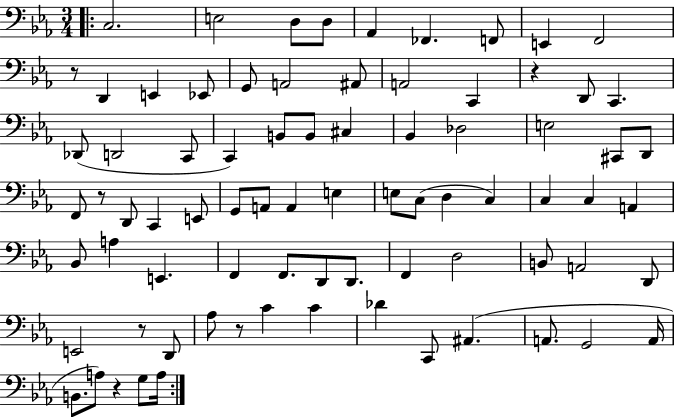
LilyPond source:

{
  \clef bass
  \numericTimeSignature
  \time 3/4
  \key ees \major
  \repeat volta 2 { \bar ".|:" c2. | e2 d8 d8 | aes,4 fes,4. f,8 | e,4 f,2 | \break r8 d,4 e,4 ees,8 | g,8 a,2 ais,8 | a,2 c,4 | r4 d,8 c,4. | \break des,8( d,2 c,8 | c,4) b,8 b,8 cis4 | bes,4 des2 | e2 cis,8 d,8 | \break f,8 r8 d,8 c,4 e,8 | g,8 a,8 a,4 e4 | e8 c8( d4 c4) | c4 c4 a,4 | \break bes,8 a4 e,4. | f,4 f,8. d,8 d,8. | f,4 d2 | b,8 a,2 d,8 | \break e,2 r8 d,8 | aes8 r8 c'4 c'4 | des'4 c,8 ais,4.( | a,8. g,2 a,16 | \break b,8. a8) r4 g8 a16 | }
}